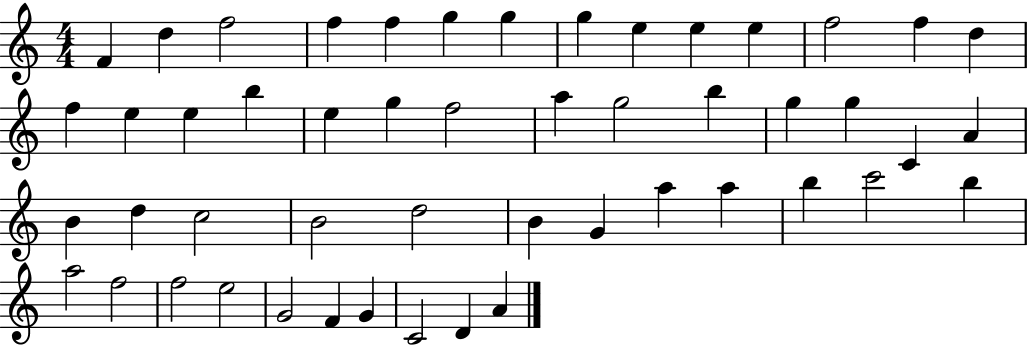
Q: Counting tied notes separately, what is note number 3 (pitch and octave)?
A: F5